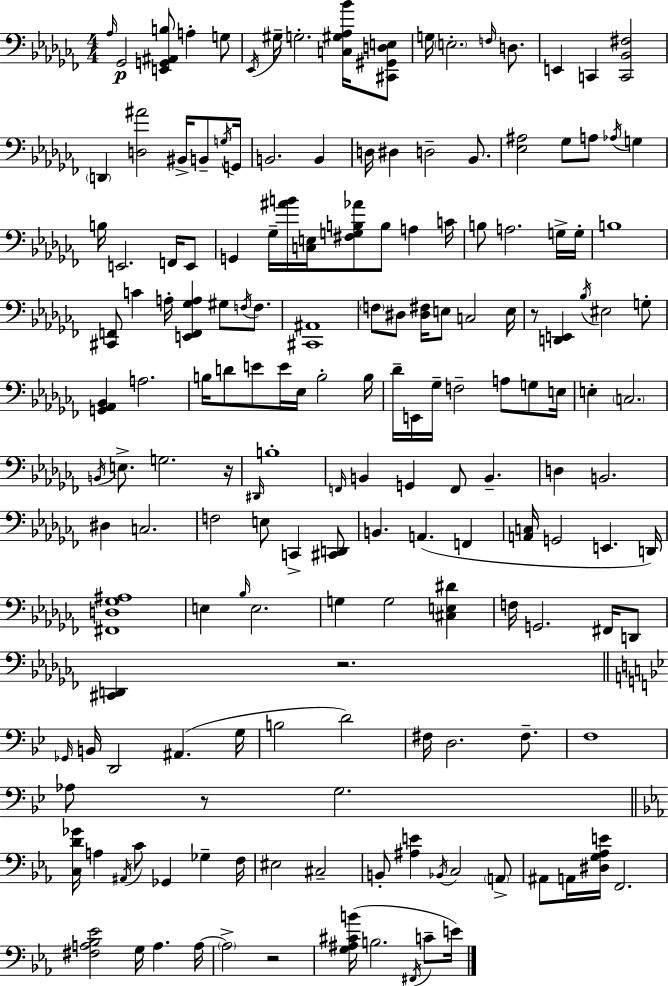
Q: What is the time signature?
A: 4/4